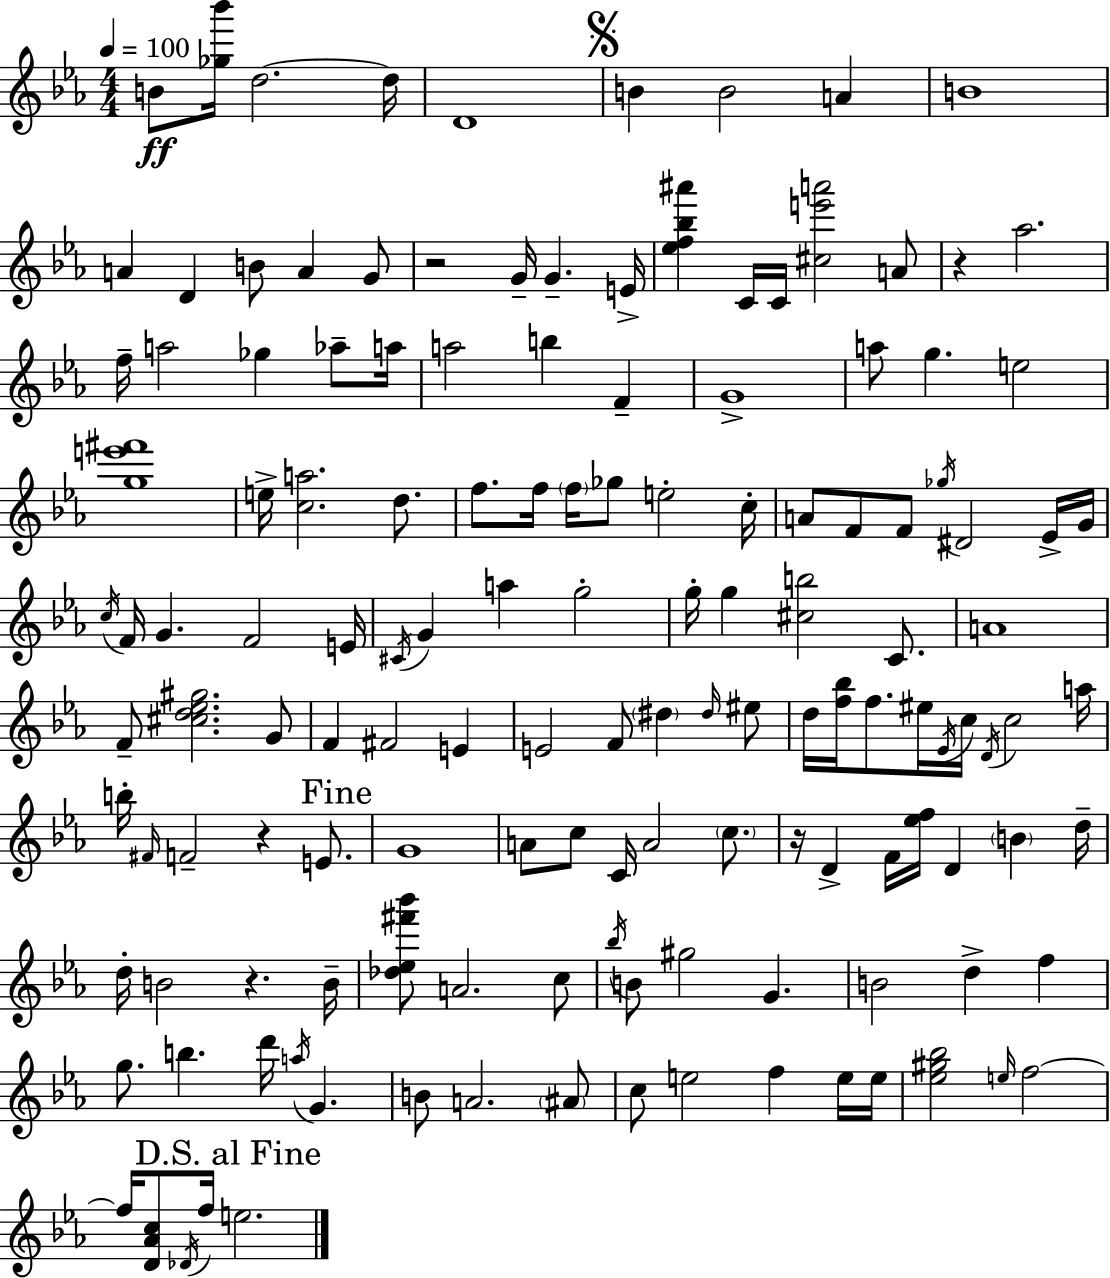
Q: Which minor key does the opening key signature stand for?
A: C minor